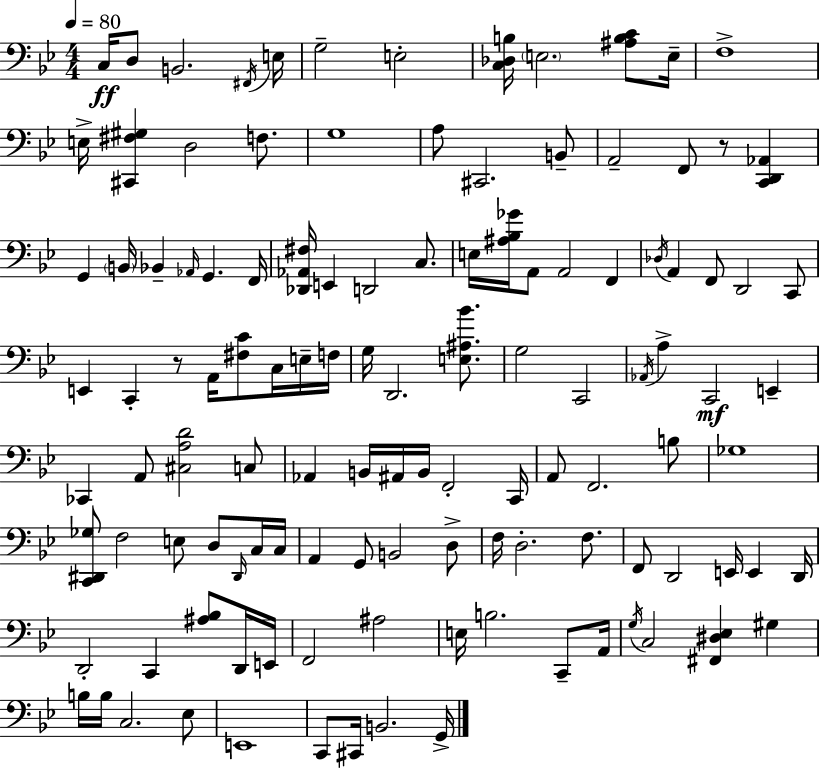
{
  \clef bass
  \numericTimeSignature
  \time 4/4
  \key bes \major
  \tempo 4 = 80
  c16\ff d8 b,2. \acciaccatura { fis,16 } e16 | g2-- e2-. | <c des b>16 \parenthesize e2. <ais b c'>8 e16-- | f1-> | \break e16-> <cis, fis gis>4 d2 f8. | g1 | a8 cis,2. b,8-- | a,2-- f,8 r8 <c, d, aes,>4 | \break g,4 \parenthesize b,16 bes,4-- \grace { aes,16 } g,4. f,16 | <des, aes, fis>16 e,4 d,2 c8. | e16 <ais bes ges'>16 a,8 a,2 f,4 | \acciaccatura { des16 } a,4 f,8 d,2 c,8 | \break e,4 c,4-. r8 a,16 <fis c'>8 c16 e16-- f16 | g16 d,2. <e ais bes'>8. | g2 c,2 | \acciaccatura { aes,16 } a4-> c,2\mf e,4-- | \break ces,4 a,8 <cis a d'>2 c8 | aes,4 b,16 ais,16 b,16 f,2-. c,16 | a,8 f,2. b8 | ges1 | \break <c, dis, ges>8 f2 e8 d8 \grace { dis,16 } c16 c16 | a,4 g,8 b,2 d8-> | f16 d2.-. f8. | f,8 d,2 e,16 e,4 d,16 | \break d,2-. c,4 <ais bes>8 d,16 e,16 | f,2 ais2 | e16 b2. c,8-- a,16 | \acciaccatura { g16 } c2 <fis, dis ees>4 gis4 | \break b16 b16 c2. ees8 | e,1 | c,8 cis,16 b,2. g,16-> | \bar "|."
}